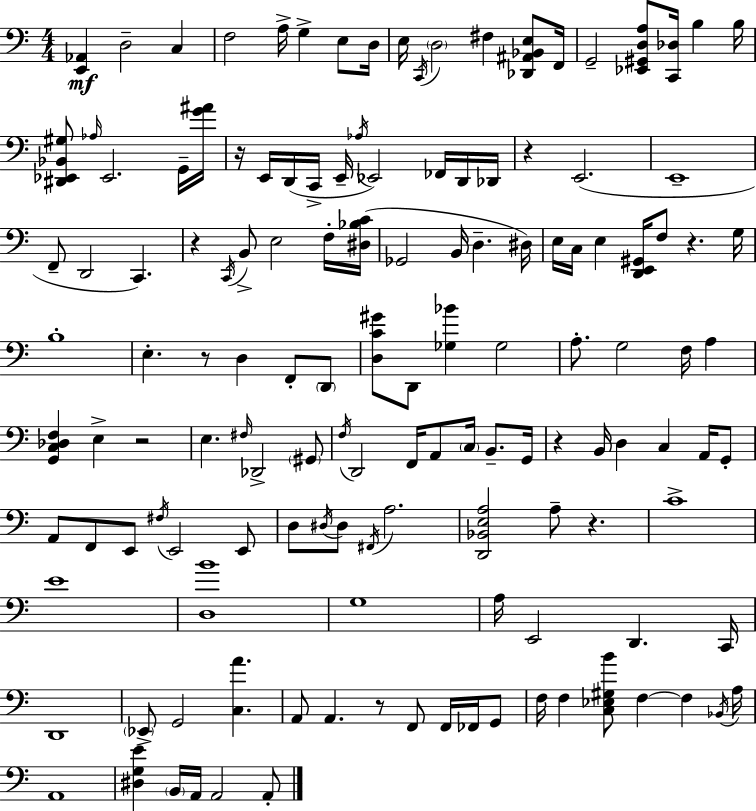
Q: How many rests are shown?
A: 9